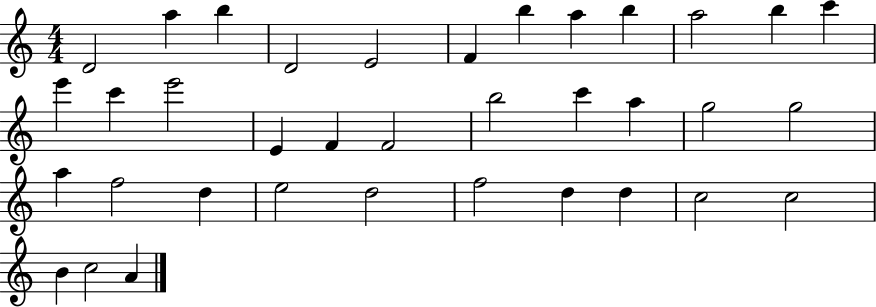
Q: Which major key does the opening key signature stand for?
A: C major